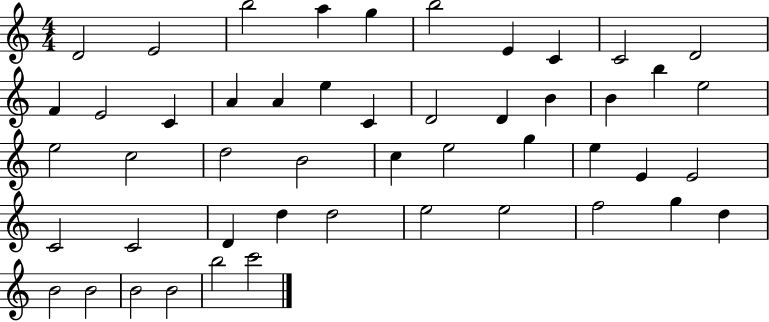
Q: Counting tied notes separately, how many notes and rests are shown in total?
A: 49